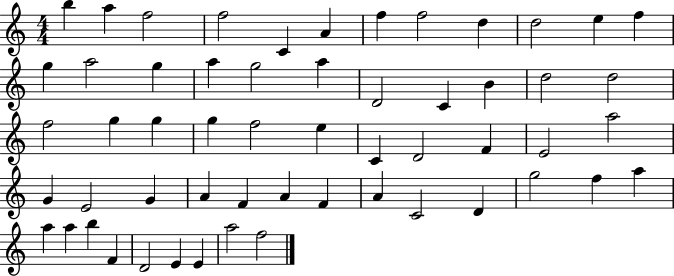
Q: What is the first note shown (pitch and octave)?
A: B5